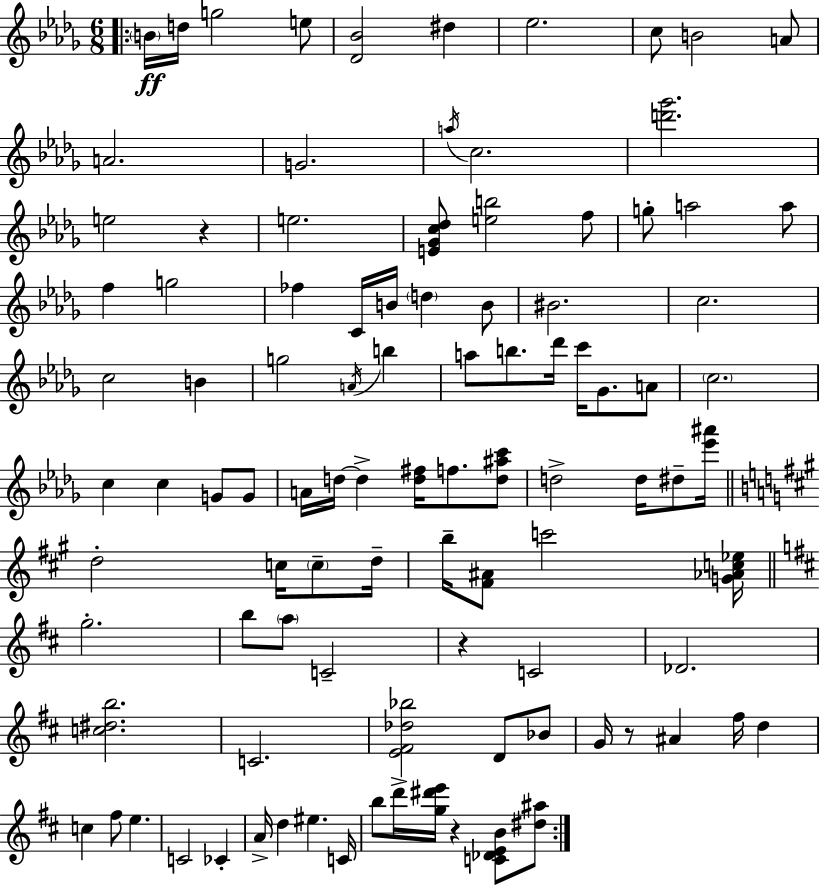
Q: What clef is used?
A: treble